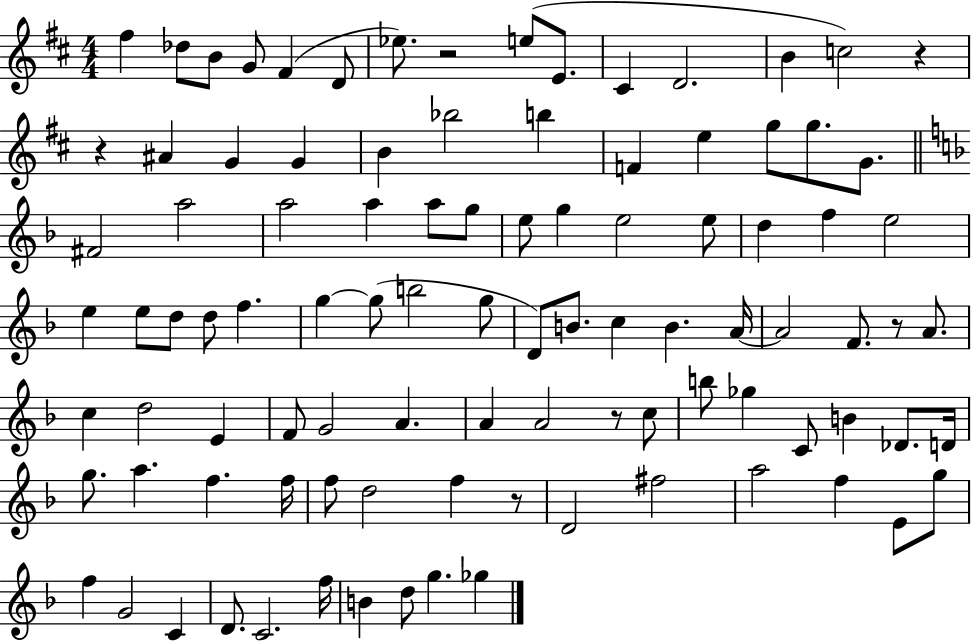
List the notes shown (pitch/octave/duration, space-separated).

F#5/q Db5/e B4/e G4/e F#4/q D4/e Eb5/e. R/h E5/e E4/e. C#4/q D4/h. B4/q C5/h R/q R/q A#4/q G4/q G4/q B4/q Bb5/h B5/q F4/q E5/q G5/e G5/e. G4/e. F#4/h A5/h A5/h A5/q A5/e G5/e E5/e G5/q E5/h E5/e D5/q F5/q E5/h E5/q E5/e D5/e D5/e F5/q. G5/q G5/e B5/h G5/e D4/e B4/e. C5/q B4/q. A4/s A4/h F4/e. R/e A4/e. C5/q D5/h E4/q F4/e G4/h A4/q. A4/q A4/h R/e C5/e B5/e Gb5/q C4/e B4/q Db4/e. D4/s G5/e. A5/q. F5/q. F5/s F5/e D5/h F5/q R/e D4/h F#5/h A5/h F5/q E4/e G5/e F5/q G4/h C4/q D4/e. C4/h. F5/s B4/q D5/e G5/q. Gb5/q